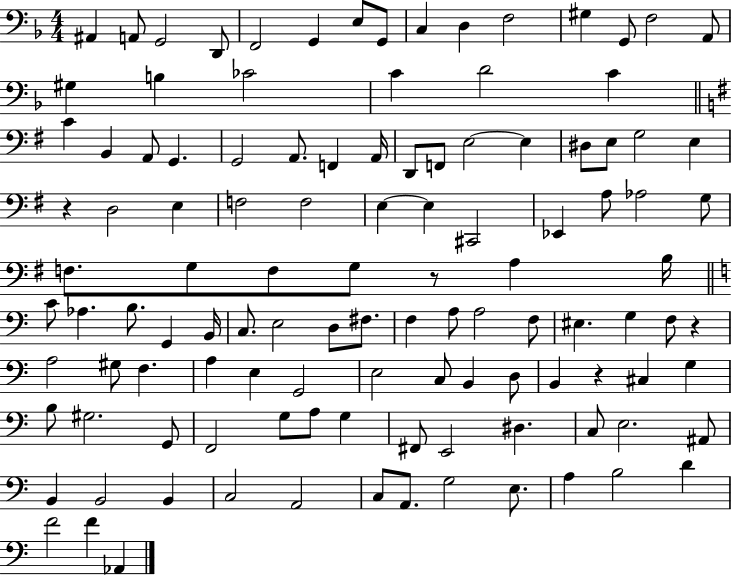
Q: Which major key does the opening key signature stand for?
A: F major